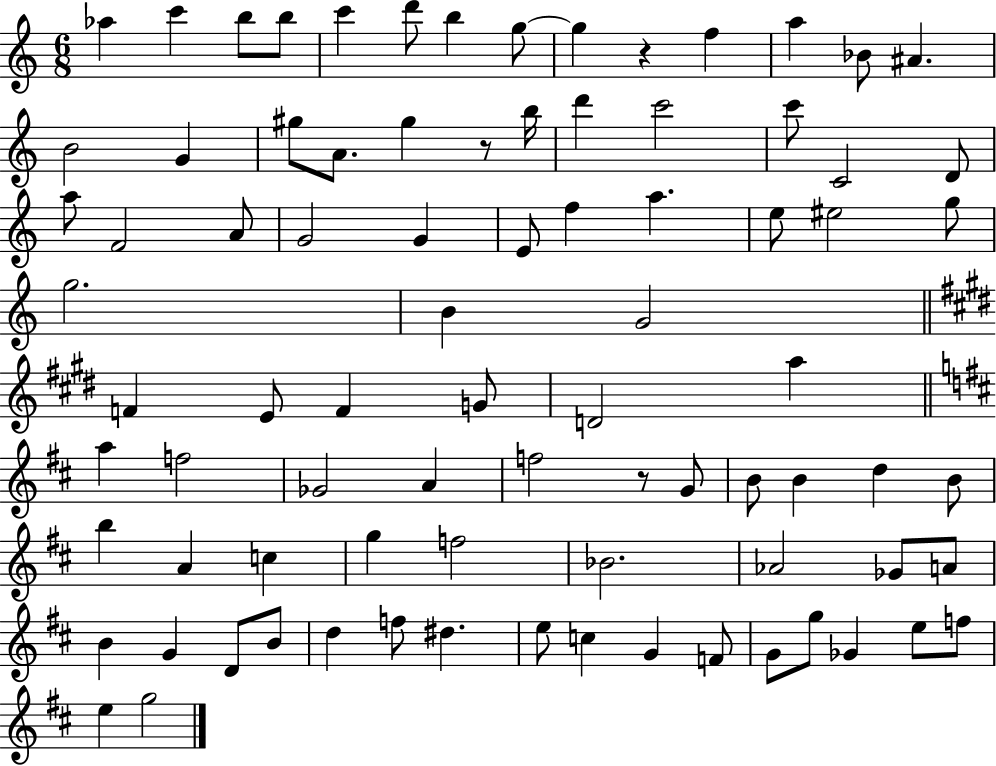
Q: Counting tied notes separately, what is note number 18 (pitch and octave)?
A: G#5